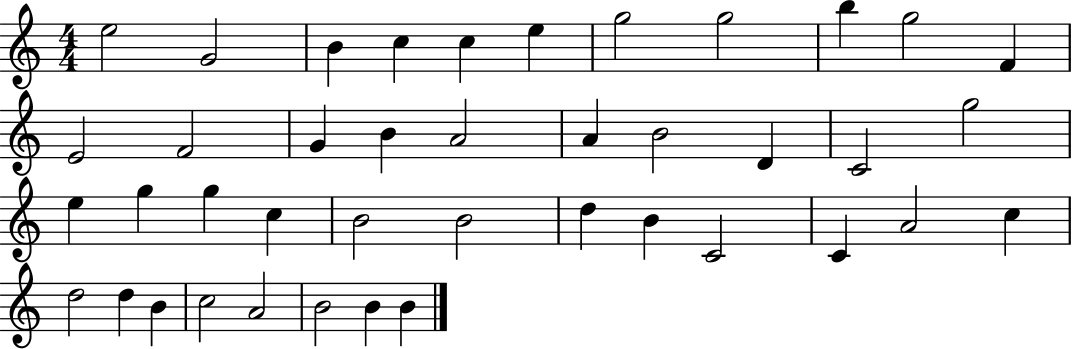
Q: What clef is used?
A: treble